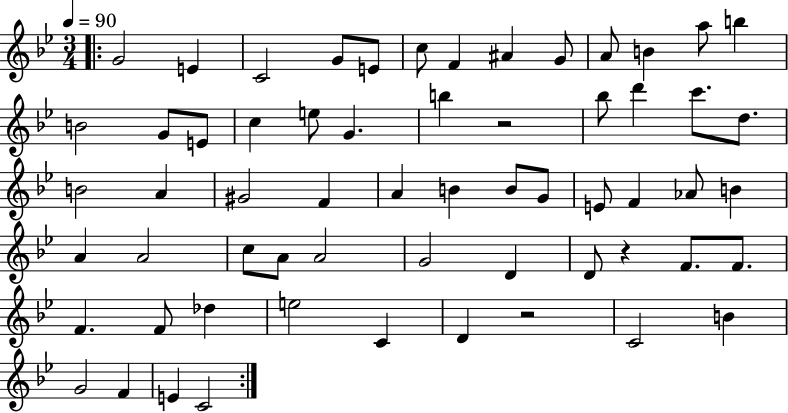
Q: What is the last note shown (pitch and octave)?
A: C4